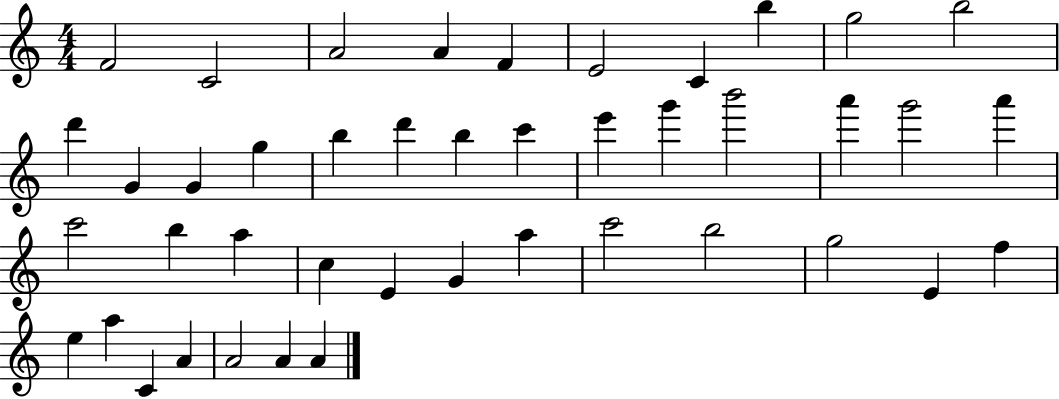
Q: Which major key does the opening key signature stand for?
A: C major